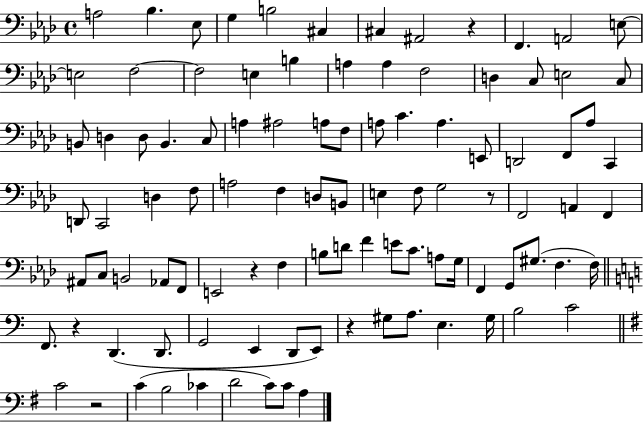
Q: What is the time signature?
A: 4/4